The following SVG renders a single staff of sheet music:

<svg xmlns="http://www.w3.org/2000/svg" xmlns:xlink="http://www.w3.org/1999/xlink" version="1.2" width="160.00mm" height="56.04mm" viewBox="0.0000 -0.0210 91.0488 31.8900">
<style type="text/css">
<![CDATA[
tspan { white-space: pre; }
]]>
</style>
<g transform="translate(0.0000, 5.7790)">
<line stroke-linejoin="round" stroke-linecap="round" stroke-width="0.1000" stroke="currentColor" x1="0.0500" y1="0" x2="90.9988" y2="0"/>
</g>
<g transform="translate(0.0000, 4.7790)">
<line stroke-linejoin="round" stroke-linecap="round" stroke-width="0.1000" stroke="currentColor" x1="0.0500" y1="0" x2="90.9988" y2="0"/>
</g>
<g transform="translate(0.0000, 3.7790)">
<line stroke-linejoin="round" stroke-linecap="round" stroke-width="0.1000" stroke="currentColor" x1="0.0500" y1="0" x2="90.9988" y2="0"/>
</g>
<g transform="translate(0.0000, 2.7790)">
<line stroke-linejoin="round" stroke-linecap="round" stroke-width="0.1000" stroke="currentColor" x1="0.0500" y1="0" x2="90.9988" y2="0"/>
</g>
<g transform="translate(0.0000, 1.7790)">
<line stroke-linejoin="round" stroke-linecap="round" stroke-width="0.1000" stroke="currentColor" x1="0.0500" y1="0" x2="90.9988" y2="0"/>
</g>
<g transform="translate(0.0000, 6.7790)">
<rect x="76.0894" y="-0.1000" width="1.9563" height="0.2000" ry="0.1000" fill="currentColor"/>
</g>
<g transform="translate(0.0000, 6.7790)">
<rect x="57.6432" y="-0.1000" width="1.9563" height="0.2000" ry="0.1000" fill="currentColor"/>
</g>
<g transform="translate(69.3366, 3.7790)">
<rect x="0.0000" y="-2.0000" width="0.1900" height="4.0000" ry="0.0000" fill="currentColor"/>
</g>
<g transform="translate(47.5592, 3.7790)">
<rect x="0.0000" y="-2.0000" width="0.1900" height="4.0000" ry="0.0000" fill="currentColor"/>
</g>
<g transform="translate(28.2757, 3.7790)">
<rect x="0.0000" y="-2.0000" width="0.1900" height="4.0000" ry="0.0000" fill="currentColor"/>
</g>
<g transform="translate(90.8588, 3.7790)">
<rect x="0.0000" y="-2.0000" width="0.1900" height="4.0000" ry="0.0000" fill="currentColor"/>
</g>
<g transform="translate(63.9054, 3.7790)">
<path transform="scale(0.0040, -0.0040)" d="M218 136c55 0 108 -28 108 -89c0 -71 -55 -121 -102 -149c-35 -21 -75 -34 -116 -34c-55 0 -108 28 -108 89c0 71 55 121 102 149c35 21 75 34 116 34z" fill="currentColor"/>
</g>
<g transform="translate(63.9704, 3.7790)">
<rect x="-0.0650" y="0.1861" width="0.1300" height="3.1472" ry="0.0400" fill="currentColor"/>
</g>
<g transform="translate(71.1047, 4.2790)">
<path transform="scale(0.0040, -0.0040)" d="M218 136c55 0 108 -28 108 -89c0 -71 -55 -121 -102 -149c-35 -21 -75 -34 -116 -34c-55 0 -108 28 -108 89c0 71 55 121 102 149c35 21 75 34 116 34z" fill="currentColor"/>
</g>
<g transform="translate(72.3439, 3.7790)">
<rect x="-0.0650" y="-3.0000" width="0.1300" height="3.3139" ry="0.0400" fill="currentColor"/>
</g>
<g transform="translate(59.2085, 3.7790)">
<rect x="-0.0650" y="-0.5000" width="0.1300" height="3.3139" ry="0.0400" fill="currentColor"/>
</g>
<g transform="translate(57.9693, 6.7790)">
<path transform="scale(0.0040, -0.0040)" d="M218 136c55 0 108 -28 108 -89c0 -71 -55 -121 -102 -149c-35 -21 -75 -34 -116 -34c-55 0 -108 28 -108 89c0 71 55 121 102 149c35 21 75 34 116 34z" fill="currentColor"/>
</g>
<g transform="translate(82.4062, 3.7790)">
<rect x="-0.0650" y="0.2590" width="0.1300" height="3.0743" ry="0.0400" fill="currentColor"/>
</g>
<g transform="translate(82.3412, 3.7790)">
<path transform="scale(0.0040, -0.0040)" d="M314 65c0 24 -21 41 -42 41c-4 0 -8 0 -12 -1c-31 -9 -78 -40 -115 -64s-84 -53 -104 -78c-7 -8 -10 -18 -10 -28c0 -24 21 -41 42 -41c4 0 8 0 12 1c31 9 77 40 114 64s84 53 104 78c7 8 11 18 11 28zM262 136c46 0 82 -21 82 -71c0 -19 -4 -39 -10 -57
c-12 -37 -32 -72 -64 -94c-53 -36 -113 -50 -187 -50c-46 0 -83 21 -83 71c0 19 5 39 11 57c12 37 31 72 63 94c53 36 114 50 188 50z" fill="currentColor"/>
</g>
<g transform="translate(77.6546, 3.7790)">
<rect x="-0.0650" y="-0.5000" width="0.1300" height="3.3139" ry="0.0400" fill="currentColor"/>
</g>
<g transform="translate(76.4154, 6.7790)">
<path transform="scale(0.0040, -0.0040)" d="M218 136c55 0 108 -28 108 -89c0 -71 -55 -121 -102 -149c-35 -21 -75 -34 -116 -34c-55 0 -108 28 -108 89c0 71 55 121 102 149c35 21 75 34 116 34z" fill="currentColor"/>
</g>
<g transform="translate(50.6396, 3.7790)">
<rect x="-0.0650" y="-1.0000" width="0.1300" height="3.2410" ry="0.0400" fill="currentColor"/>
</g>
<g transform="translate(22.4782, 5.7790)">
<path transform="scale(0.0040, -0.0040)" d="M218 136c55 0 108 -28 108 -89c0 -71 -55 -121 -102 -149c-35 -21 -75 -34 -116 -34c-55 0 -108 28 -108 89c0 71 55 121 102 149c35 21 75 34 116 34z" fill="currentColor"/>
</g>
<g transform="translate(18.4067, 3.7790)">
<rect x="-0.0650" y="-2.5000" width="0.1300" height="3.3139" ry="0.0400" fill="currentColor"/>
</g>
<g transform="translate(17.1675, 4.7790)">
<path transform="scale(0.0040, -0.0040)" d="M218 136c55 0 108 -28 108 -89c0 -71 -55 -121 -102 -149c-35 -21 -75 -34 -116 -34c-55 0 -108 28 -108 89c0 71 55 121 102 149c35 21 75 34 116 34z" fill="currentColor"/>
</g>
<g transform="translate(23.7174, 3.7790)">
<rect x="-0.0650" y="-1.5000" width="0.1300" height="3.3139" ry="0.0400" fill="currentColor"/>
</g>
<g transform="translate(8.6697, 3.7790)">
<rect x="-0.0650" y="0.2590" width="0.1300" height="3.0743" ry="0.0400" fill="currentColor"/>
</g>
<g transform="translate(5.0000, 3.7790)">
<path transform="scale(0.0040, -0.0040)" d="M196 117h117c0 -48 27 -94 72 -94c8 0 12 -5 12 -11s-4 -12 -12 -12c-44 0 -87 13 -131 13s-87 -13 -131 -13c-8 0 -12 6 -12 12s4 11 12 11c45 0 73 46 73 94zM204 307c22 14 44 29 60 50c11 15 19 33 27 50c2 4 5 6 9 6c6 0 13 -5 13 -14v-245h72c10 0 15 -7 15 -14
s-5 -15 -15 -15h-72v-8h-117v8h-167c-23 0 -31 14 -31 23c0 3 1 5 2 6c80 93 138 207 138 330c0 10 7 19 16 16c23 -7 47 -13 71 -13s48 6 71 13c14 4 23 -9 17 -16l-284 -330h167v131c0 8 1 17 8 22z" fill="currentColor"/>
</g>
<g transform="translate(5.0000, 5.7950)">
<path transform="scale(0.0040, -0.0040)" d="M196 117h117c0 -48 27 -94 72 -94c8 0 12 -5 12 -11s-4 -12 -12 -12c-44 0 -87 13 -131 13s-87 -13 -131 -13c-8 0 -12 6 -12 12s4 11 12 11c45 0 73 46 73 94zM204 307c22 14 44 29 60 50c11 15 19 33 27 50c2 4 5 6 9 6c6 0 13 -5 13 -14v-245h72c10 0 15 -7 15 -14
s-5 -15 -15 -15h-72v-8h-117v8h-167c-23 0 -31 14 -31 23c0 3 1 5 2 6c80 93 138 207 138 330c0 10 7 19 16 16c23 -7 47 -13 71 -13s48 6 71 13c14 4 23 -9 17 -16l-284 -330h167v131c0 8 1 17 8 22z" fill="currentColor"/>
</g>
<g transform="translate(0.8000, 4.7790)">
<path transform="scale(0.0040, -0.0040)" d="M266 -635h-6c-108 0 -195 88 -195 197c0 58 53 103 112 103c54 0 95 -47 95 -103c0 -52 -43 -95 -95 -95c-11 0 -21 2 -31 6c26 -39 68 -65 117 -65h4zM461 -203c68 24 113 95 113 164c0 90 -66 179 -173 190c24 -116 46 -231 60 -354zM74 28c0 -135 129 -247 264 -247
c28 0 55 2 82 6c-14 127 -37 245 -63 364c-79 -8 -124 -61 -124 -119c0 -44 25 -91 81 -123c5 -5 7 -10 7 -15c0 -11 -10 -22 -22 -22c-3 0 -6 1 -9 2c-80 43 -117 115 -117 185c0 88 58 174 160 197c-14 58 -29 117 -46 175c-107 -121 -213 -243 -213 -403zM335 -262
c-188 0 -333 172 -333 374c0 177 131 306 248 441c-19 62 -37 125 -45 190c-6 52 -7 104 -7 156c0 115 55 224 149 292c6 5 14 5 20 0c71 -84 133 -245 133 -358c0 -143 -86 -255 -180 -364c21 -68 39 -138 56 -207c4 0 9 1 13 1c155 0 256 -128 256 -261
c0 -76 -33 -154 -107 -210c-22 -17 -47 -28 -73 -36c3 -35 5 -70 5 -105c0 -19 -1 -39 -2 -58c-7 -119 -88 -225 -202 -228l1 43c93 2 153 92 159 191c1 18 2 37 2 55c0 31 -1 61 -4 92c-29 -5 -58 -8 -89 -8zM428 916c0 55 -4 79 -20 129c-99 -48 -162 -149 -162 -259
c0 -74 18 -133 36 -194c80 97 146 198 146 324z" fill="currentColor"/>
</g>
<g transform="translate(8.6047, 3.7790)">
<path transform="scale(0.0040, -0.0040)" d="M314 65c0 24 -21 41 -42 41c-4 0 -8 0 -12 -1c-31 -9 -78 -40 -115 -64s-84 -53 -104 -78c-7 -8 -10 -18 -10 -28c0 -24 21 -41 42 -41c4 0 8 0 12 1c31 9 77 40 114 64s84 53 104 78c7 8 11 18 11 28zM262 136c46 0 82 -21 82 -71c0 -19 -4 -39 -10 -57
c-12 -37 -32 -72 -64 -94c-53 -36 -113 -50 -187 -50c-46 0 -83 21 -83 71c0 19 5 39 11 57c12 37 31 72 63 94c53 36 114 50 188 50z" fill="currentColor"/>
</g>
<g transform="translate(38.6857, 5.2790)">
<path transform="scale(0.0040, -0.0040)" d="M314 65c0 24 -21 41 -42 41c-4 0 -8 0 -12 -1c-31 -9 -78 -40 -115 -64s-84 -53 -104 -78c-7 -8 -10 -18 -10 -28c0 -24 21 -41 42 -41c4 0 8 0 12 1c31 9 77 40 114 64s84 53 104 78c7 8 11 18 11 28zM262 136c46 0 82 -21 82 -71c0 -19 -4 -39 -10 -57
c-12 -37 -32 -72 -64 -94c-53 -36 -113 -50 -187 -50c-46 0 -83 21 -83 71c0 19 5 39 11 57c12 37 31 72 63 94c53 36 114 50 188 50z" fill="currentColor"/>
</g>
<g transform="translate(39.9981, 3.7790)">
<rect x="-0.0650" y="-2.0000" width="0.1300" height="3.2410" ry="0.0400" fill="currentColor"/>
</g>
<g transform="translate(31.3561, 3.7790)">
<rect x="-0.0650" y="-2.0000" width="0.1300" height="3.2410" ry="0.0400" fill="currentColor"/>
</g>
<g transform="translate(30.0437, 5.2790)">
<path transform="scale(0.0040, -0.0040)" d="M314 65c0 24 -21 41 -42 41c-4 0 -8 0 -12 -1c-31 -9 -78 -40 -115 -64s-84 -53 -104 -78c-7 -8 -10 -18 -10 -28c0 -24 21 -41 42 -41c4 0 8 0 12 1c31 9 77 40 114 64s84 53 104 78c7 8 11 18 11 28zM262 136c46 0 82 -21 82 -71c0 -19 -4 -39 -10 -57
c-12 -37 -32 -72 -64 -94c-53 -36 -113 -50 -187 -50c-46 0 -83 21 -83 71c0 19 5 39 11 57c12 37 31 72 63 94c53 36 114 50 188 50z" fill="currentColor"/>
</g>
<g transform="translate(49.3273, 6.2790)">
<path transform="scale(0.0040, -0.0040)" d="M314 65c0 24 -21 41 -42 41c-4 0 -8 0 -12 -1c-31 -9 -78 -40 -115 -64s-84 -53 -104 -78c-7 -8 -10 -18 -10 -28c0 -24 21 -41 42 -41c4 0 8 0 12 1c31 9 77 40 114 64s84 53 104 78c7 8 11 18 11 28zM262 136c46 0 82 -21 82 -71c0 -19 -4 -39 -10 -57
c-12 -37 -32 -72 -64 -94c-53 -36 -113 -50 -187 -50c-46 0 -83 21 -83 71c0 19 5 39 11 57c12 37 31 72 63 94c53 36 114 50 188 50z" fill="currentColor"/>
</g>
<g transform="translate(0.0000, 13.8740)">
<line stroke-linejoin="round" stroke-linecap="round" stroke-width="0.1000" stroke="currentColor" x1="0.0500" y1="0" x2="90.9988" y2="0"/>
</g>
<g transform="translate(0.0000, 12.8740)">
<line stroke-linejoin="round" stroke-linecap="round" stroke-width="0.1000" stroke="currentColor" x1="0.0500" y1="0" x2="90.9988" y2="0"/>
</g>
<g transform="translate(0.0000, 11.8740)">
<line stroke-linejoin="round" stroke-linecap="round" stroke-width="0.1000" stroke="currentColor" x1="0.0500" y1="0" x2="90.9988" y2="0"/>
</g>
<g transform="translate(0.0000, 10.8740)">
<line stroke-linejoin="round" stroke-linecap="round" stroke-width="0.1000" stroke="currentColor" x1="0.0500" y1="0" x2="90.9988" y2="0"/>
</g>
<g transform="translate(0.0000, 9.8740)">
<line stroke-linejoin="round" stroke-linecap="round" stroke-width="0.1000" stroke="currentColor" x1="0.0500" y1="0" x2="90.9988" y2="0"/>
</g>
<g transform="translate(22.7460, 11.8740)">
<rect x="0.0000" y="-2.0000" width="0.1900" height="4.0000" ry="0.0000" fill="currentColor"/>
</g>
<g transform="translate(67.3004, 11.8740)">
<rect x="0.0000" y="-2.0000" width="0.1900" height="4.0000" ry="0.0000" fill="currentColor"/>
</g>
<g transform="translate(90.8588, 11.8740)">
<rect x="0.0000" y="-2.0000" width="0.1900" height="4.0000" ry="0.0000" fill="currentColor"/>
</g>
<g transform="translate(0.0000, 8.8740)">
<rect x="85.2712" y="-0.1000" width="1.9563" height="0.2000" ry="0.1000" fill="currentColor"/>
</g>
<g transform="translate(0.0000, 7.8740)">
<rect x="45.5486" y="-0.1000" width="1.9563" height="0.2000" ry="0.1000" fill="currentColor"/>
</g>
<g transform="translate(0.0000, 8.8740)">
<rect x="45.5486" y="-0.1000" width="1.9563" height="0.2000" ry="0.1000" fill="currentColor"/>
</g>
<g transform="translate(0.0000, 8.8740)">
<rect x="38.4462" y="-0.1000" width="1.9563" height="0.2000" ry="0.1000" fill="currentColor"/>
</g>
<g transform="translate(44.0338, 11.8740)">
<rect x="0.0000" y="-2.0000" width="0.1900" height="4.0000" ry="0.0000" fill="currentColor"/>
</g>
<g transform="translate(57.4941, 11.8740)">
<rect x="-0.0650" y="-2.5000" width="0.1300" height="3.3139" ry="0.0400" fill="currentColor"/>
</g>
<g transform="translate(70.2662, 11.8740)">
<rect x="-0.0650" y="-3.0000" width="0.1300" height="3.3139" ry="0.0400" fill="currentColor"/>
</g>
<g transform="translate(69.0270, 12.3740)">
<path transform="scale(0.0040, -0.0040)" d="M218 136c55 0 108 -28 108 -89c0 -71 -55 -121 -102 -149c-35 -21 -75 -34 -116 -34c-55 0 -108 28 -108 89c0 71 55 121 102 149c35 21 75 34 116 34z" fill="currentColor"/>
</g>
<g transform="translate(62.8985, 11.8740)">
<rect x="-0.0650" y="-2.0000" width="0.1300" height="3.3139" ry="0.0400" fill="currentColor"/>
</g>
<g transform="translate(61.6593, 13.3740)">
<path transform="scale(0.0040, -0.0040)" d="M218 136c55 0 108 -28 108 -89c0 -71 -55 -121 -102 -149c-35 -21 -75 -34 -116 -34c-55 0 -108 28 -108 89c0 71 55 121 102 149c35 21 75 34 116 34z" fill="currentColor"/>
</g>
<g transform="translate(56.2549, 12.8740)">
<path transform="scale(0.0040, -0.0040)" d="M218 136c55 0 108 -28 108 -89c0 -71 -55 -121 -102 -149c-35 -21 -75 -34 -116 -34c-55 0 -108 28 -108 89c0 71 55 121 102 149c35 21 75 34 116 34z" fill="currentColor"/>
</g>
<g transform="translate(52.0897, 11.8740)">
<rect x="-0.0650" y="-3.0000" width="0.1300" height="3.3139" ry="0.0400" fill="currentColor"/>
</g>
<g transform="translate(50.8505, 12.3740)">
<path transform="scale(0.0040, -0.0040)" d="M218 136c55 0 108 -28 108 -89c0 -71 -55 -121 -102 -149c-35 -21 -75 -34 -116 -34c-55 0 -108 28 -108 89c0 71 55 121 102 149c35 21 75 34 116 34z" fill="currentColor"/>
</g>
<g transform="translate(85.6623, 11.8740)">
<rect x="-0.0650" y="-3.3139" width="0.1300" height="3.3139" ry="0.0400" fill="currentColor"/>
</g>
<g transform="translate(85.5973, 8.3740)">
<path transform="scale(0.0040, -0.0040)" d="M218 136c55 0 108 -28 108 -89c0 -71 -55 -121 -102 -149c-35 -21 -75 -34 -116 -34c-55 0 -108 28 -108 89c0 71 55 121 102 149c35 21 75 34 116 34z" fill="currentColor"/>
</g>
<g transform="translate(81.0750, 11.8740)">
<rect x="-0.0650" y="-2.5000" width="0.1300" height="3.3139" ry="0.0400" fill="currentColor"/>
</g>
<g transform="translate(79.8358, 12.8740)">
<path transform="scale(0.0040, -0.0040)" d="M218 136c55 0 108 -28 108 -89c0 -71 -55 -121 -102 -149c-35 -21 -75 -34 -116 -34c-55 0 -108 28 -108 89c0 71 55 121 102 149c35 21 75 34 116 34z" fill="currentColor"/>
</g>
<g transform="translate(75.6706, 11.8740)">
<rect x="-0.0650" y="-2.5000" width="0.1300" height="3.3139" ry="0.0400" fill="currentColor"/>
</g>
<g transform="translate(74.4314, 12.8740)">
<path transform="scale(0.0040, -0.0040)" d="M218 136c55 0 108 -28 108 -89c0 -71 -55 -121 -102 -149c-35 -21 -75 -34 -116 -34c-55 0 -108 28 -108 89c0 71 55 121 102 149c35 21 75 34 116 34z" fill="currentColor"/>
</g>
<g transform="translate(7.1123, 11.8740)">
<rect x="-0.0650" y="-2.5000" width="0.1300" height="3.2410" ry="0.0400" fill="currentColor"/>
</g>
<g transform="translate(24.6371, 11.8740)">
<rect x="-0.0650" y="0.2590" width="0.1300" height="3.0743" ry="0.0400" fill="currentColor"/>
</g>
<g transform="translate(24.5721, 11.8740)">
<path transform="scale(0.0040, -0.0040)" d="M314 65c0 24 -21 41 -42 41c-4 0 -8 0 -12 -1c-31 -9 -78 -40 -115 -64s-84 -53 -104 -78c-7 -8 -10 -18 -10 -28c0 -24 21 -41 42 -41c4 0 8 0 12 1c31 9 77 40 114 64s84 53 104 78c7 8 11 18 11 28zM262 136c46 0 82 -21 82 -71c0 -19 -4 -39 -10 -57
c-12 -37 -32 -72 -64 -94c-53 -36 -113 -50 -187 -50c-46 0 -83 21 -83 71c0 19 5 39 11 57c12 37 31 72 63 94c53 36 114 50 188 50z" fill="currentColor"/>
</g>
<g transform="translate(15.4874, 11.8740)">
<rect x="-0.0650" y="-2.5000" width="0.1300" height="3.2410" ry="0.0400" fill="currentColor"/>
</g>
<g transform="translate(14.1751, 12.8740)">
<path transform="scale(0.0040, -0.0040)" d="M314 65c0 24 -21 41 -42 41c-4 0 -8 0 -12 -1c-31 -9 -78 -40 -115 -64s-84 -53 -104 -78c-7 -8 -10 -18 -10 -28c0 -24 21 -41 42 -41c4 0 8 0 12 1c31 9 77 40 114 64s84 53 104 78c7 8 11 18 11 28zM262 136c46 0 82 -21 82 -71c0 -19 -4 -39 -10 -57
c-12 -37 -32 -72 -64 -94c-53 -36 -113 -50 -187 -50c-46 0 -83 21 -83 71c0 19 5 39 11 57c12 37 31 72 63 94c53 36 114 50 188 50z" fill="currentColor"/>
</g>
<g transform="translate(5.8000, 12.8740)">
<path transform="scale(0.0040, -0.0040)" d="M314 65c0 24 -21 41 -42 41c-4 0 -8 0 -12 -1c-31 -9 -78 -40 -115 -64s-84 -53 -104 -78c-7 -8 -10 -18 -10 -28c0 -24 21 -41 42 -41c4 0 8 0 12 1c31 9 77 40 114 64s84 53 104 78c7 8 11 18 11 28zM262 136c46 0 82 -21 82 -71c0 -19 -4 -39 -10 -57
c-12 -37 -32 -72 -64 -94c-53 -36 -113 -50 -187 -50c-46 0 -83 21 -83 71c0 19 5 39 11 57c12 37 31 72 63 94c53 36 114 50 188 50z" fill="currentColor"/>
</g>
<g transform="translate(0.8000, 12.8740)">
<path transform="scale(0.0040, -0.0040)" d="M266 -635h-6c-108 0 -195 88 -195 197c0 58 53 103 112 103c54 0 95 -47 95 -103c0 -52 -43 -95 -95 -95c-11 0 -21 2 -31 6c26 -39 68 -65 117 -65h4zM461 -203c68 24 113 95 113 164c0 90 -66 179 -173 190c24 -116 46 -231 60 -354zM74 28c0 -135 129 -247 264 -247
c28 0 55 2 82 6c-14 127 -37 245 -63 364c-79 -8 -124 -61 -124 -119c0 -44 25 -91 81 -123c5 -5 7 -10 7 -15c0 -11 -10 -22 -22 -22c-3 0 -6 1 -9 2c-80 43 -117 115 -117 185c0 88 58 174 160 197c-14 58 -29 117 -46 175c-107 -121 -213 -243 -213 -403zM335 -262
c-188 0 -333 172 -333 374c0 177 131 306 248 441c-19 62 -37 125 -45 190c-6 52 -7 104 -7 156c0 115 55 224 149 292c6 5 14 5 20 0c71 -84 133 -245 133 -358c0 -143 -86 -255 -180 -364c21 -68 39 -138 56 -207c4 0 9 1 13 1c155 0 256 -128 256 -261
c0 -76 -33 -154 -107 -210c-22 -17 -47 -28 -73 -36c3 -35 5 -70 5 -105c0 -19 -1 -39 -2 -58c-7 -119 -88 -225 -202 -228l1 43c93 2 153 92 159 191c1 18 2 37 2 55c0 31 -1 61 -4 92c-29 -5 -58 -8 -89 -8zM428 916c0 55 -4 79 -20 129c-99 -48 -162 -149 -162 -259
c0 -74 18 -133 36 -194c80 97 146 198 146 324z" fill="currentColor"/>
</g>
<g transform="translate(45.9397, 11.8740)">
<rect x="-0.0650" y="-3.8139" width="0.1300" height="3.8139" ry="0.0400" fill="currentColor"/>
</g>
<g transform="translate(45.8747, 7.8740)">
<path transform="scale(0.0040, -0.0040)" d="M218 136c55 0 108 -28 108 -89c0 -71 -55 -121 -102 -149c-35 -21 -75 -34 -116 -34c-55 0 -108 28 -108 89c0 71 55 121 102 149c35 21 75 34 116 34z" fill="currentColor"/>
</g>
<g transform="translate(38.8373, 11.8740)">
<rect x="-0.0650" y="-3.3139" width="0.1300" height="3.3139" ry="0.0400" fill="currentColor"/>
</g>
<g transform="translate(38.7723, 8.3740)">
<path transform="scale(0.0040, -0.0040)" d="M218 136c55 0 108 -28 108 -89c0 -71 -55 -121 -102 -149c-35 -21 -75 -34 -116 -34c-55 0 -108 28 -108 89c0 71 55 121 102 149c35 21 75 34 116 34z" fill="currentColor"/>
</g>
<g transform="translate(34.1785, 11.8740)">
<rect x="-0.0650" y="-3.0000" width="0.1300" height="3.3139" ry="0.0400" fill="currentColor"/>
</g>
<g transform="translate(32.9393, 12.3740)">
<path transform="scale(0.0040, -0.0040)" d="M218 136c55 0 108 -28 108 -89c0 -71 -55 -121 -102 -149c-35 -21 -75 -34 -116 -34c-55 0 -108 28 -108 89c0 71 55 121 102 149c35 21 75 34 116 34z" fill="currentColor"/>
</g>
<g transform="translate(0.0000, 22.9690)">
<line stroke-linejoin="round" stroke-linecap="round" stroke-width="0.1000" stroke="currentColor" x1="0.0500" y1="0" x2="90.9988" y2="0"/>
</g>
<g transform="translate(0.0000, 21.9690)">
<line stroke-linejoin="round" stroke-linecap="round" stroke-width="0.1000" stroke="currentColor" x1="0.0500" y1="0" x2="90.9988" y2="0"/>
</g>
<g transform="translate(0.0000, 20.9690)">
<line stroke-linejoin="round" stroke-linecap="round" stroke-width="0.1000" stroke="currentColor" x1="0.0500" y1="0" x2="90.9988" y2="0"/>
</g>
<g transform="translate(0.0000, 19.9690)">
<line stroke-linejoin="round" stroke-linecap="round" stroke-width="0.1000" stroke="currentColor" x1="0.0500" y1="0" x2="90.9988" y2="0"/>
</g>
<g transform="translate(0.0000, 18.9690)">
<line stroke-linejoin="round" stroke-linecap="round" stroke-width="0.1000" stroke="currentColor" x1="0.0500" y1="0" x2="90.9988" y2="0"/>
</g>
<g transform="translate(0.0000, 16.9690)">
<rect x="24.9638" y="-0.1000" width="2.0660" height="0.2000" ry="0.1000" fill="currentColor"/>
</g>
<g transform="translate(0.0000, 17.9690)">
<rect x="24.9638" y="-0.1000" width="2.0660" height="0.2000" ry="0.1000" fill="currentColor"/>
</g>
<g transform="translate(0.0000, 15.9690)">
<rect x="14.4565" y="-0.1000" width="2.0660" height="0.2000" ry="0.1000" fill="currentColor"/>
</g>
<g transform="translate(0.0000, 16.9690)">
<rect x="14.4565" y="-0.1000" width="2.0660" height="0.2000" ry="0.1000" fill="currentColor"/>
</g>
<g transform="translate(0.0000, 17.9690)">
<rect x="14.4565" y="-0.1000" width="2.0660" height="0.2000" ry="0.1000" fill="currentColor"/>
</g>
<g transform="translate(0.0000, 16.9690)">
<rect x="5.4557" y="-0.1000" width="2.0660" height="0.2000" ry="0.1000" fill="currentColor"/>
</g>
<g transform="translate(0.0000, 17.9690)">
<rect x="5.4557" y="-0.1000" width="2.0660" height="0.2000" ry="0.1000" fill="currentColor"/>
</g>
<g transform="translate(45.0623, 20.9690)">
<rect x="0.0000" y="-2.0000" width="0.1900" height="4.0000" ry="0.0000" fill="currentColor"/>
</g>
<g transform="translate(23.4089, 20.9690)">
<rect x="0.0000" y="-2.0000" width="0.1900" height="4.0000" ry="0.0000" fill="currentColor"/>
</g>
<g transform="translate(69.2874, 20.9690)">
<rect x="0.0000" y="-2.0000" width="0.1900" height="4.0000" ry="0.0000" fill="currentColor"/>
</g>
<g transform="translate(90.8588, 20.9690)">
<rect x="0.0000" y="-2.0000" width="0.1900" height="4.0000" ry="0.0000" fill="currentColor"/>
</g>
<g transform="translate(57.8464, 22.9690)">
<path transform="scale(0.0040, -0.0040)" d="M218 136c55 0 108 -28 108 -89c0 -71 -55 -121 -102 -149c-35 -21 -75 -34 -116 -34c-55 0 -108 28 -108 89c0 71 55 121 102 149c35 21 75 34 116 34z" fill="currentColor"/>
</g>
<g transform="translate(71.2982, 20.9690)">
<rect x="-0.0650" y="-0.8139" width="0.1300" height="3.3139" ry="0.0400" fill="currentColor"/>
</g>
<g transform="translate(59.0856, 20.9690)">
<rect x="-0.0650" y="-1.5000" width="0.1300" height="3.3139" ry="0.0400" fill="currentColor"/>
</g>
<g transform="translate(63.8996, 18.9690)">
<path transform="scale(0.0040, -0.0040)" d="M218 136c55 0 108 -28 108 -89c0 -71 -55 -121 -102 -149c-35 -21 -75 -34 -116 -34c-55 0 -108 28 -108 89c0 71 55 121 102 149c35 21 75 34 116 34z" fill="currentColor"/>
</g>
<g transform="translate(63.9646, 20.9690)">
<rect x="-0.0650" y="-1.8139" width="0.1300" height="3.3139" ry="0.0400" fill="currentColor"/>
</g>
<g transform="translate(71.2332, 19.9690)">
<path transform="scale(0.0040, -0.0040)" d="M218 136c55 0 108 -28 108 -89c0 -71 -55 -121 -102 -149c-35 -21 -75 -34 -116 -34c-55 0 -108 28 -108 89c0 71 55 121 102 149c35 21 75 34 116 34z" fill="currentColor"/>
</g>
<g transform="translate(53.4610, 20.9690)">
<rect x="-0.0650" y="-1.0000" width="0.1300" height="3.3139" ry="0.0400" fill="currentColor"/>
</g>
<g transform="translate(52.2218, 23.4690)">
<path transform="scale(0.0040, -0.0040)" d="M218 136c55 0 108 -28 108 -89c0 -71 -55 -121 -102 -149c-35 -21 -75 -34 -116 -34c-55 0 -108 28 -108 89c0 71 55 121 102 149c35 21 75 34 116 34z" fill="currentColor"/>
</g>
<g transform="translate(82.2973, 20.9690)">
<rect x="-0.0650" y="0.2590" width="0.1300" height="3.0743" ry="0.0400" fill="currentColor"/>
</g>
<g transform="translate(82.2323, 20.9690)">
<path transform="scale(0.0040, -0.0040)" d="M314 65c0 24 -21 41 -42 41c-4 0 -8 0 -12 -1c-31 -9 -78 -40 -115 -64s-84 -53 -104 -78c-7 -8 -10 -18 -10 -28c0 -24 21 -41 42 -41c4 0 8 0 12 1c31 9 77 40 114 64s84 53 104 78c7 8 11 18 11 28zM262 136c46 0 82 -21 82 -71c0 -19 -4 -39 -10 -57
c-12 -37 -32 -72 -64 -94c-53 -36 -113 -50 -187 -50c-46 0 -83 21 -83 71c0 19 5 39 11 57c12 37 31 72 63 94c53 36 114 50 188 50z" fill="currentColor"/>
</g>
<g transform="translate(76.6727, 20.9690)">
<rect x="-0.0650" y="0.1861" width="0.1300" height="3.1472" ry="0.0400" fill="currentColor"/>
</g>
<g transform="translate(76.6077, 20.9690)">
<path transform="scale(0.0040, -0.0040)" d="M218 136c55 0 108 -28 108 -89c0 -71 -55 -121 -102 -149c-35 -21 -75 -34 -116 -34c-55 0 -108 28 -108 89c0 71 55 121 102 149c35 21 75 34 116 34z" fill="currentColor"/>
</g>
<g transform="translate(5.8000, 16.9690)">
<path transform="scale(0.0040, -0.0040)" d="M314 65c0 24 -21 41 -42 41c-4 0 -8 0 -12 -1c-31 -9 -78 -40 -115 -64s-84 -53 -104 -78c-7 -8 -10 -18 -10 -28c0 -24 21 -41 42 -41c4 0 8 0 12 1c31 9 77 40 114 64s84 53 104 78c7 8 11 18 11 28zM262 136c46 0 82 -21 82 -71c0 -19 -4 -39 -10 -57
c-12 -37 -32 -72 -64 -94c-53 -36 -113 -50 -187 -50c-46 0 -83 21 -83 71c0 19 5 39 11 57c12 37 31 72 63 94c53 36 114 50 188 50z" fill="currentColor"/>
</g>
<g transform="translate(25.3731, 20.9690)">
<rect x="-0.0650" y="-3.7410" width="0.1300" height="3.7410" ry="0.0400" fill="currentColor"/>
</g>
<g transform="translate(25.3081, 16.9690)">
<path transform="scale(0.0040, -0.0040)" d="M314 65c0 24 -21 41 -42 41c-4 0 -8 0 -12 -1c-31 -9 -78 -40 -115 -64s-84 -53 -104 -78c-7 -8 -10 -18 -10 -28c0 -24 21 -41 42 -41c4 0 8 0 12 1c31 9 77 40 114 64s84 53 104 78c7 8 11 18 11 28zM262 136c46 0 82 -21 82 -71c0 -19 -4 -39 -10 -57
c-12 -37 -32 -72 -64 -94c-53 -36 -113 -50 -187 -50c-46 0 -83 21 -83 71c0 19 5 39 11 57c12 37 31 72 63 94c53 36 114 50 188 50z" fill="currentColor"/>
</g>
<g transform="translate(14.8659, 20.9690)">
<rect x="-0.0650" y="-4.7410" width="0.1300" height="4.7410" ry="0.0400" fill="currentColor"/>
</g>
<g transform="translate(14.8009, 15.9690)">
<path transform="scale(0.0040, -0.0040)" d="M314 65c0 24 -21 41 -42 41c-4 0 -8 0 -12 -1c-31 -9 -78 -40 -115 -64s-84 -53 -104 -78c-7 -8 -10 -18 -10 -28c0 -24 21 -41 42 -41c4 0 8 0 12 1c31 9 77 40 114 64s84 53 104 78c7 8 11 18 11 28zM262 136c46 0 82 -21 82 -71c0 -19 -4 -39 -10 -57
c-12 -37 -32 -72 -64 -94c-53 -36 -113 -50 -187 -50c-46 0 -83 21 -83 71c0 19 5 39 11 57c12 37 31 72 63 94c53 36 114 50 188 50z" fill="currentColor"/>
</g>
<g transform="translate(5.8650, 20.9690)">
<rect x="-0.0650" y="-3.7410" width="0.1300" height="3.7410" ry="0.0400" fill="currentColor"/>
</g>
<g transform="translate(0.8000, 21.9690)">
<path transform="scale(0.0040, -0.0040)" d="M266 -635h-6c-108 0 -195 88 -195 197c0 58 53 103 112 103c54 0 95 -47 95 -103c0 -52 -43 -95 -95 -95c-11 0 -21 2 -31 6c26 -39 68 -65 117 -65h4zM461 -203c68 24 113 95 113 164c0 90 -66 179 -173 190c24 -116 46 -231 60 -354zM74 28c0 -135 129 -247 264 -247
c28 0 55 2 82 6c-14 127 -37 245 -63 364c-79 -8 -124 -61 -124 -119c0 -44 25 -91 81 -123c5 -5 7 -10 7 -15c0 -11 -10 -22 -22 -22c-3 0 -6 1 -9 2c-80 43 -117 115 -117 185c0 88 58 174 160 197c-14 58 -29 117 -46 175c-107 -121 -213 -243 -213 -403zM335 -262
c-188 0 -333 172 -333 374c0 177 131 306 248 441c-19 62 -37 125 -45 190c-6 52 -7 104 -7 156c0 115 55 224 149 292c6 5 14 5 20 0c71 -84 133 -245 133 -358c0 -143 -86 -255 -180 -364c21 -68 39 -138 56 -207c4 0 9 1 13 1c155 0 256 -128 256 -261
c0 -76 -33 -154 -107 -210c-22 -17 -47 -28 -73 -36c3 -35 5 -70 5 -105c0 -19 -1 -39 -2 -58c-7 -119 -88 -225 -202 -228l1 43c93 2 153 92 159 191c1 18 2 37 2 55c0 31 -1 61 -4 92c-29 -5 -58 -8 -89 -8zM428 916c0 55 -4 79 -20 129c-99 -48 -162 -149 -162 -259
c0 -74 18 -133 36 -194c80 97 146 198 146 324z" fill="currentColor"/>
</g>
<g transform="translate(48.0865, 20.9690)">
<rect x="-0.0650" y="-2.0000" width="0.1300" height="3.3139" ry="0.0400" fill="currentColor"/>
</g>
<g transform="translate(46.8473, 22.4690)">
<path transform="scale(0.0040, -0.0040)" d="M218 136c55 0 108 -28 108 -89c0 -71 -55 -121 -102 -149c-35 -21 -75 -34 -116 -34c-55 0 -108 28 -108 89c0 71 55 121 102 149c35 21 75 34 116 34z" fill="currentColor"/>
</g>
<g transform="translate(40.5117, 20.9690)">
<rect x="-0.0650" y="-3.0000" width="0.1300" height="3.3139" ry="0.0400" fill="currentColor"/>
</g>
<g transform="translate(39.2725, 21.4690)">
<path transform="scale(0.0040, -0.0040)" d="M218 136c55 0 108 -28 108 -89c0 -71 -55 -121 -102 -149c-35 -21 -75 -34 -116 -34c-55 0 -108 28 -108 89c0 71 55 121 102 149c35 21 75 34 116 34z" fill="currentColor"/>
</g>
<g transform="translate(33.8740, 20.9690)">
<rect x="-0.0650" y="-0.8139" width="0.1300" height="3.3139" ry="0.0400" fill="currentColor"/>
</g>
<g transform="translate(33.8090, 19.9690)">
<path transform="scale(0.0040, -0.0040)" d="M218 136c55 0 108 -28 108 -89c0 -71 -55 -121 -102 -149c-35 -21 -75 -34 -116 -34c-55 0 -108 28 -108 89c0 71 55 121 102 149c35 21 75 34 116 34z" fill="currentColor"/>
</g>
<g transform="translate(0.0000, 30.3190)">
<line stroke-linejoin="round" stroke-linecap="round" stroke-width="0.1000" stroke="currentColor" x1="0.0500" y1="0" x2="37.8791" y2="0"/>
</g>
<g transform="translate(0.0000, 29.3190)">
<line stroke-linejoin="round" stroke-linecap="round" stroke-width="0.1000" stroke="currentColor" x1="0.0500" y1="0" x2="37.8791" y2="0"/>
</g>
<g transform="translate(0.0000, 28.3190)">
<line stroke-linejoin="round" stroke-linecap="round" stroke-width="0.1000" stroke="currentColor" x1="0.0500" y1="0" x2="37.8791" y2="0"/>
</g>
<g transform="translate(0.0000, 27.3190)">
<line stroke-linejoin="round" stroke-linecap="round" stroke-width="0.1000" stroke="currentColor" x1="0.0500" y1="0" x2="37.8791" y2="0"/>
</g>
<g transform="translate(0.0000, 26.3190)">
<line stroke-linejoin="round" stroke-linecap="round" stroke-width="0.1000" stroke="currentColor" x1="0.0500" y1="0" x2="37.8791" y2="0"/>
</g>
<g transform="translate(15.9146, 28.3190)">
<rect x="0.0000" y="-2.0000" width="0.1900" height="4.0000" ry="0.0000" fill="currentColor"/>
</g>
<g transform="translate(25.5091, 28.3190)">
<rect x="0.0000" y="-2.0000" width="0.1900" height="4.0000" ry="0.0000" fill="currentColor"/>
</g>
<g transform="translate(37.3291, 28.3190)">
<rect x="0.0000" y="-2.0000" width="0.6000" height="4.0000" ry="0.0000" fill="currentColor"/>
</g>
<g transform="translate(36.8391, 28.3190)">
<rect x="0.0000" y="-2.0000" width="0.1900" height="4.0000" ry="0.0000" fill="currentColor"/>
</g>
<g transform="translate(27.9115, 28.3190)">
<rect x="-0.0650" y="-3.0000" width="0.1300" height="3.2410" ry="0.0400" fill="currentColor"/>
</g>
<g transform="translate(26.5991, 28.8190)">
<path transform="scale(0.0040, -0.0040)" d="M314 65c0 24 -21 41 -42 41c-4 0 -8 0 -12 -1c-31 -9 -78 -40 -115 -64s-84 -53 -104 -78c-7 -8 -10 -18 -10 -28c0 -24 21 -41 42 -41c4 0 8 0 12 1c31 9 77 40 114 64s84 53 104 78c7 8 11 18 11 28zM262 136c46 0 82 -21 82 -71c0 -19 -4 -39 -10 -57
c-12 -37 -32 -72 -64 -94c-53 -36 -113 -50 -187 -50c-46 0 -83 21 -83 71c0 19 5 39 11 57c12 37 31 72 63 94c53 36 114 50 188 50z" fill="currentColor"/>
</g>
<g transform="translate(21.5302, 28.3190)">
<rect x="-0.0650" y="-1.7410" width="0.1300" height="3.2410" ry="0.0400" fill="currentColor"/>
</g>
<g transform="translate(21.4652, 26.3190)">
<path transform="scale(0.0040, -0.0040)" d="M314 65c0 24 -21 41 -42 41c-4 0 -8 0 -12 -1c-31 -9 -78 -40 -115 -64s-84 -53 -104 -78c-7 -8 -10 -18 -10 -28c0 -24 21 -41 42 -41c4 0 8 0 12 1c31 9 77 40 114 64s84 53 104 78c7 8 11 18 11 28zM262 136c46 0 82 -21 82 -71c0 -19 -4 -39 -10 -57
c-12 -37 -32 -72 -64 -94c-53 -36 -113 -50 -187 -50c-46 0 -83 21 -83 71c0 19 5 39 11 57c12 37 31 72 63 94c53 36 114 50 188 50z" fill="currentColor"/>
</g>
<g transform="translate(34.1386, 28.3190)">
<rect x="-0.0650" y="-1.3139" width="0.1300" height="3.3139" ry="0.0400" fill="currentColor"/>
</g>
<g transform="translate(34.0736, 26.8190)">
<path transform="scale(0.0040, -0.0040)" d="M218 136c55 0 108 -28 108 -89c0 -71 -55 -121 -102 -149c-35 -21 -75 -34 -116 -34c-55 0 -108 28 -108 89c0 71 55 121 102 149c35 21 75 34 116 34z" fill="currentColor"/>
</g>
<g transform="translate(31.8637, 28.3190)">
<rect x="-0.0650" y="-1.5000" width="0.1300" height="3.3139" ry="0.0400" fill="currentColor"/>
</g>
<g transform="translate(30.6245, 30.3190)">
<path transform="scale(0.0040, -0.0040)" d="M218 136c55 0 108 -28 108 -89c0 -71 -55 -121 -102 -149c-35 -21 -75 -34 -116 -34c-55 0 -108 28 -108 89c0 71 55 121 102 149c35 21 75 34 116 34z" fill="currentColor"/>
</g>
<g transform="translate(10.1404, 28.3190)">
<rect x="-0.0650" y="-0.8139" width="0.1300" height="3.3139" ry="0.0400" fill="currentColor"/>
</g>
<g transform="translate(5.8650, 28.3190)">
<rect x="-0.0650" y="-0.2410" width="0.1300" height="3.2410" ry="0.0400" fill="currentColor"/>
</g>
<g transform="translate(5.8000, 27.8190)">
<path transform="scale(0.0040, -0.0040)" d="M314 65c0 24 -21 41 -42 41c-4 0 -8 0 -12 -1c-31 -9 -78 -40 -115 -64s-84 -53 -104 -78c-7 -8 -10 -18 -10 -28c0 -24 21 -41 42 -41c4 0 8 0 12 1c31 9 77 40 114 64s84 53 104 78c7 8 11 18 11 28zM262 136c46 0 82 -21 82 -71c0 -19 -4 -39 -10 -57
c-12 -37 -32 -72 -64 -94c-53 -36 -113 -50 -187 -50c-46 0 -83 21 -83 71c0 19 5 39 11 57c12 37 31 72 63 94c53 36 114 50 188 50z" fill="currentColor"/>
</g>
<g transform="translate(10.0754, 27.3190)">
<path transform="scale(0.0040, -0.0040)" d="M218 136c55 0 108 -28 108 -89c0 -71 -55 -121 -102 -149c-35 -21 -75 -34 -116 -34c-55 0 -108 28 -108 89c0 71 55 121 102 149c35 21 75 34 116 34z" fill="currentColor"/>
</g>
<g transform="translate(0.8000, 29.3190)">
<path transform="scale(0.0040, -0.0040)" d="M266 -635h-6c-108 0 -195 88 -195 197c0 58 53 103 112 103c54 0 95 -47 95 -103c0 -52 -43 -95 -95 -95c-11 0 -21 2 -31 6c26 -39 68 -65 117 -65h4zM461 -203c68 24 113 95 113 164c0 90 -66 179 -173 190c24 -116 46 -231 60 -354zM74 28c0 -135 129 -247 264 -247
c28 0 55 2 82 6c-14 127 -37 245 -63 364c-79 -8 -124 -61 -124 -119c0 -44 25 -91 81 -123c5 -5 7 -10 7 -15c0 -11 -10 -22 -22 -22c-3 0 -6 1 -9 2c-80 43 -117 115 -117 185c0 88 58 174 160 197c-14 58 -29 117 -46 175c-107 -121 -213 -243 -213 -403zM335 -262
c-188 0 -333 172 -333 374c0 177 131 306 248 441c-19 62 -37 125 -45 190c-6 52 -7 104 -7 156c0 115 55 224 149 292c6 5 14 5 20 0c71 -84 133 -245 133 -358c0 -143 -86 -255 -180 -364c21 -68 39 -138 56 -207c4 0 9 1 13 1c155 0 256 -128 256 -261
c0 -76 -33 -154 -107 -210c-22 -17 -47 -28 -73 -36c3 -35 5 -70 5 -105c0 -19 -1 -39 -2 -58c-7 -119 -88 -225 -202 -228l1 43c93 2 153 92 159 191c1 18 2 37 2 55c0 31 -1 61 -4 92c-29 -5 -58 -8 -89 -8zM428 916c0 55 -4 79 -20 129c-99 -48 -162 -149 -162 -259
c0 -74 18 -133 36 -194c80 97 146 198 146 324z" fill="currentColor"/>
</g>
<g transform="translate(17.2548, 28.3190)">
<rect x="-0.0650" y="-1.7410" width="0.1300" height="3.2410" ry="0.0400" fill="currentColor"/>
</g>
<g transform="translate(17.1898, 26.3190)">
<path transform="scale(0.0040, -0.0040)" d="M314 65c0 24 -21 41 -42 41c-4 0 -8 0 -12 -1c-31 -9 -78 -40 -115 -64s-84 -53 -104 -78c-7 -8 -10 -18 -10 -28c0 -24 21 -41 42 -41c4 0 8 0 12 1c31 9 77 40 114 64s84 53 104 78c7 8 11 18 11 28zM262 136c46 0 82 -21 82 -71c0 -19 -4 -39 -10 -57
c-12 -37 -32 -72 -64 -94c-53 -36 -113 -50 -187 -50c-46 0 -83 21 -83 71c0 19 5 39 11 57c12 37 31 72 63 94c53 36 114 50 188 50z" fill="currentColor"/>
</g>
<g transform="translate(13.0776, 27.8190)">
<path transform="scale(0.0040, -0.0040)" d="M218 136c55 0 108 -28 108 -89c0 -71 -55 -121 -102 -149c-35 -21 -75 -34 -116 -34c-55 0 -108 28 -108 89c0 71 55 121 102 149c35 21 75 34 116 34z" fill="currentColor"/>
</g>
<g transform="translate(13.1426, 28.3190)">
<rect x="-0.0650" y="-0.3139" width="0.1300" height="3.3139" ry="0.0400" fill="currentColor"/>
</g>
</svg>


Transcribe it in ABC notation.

X:1
T:
M:4/4
L:1/8
K:C
B4 G2 E2 | F4 F4 | D4 C2 B2 | A2 C2 B4 |
G4 G4 | B4 A2 b2 | c'2 A2 G2 F2 | A2 G2 G2 b2 |
c'4 e'4 | c'4 d2 A2 | F2 D2 E2 f2 | d2 B2 B4 |
c4 d2 c2 | f4 f4 | A4 E2 e2 |]